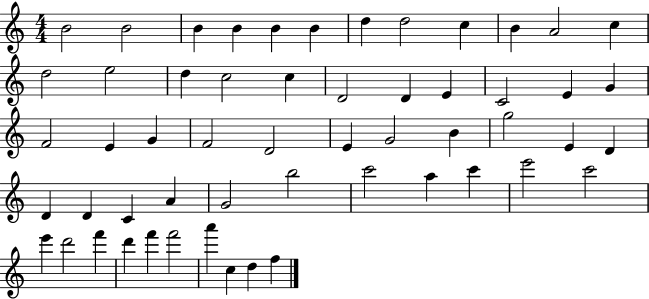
B4/h B4/h B4/q B4/q B4/q B4/q D5/q D5/h C5/q B4/q A4/h C5/q D5/h E5/h D5/q C5/h C5/q D4/h D4/q E4/q C4/h E4/q G4/q F4/h E4/q G4/q F4/h D4/h E4/q G4/h B4/q G5/h E4/q D4/q D4/q D4/q C4/q A4/q G4/h B5/h C6/h A5/q C6/q E6/h C6/h E6/q D6/h F6/q D6/q F6/q F6/h A6/q C5/q D5/q F5/q